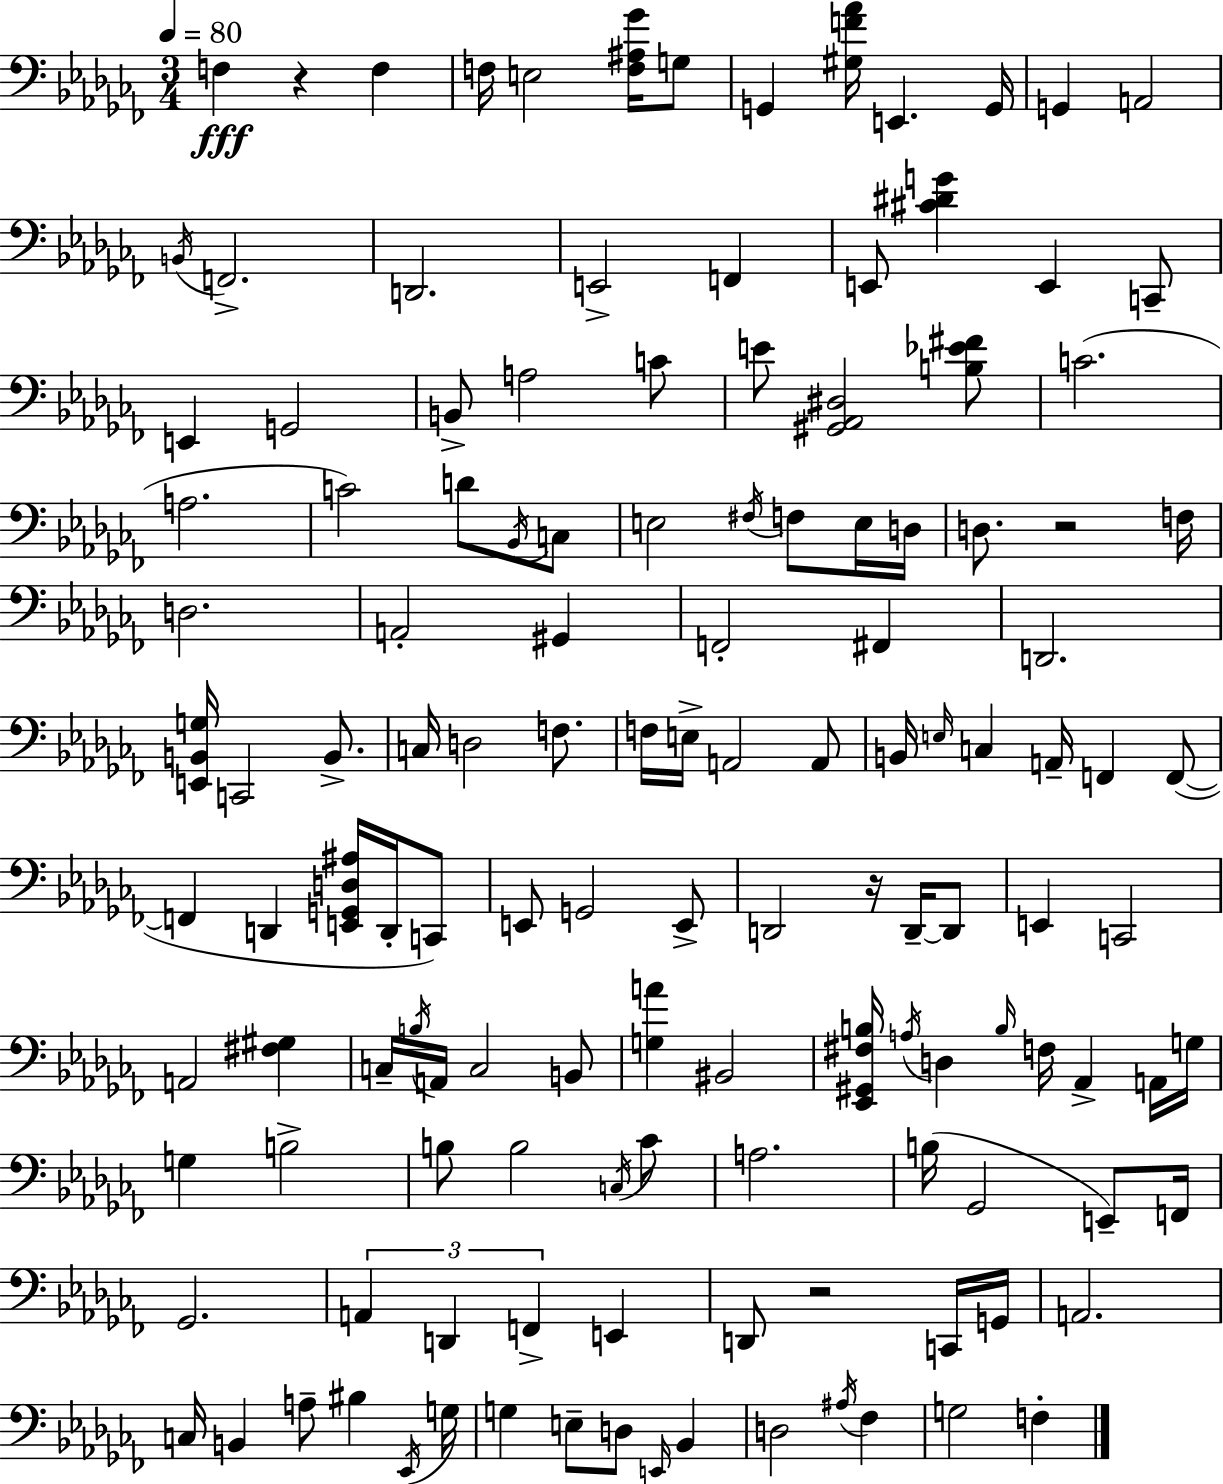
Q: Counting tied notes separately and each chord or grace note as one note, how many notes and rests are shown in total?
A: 134